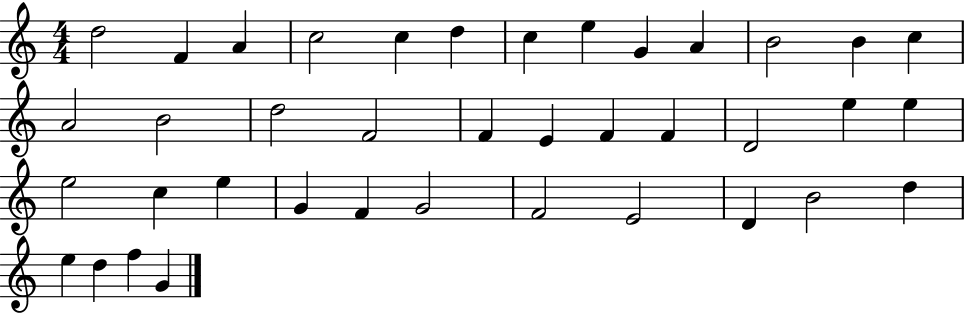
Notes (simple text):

D5/h F4/q A4/q C5/h C5/q D5/q C5/q E5/q G4/q A4/q B4/h B4/q C5/q A4/h B4/h D5/h F4/h F4/q E4/q F4/q F4/q D4/h E5/q E5/q E5/h C5/q E5/q G4/q F4/q G4/h F4/h E4/h D4/q B4/h D5/q E5/q D5/q F5/q G4/q